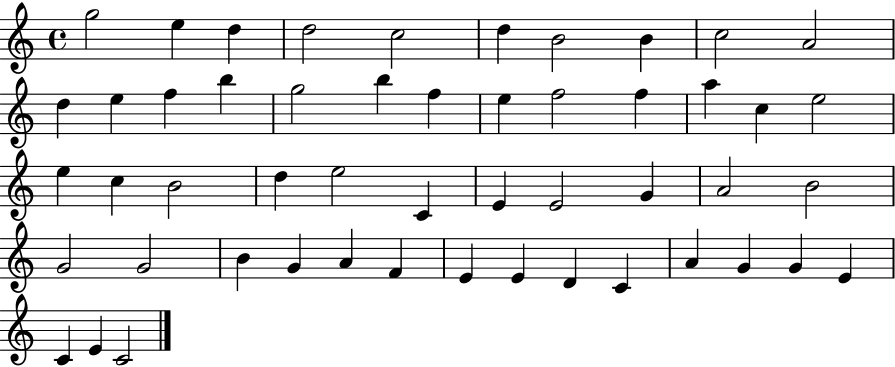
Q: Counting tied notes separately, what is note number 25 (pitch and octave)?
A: C5